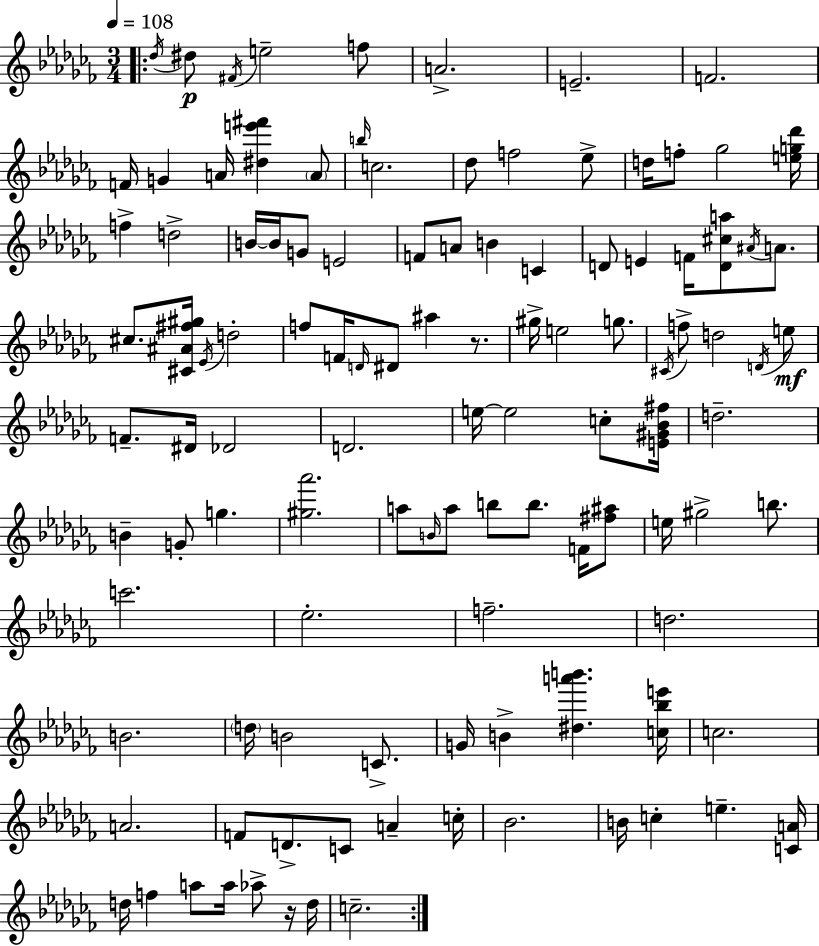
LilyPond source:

{
  \clef treble
  \numericTimeSignature
  \time 3/4
  \key aes \minor
  \tempo 4 = 108
  \repeat volta 2 { \bar ".|:" \acciaccatura { des''16 }\p dis''8 \acciaccatura { fis'16 } e''2-- f''8 | a'2.-> | e'2.-- | f'2. | \break f'16 g'4 a'16 <dis'' e''' fis'''>4 \parenthesize a'8 | \grace { b''16 } c''2. | des''8 f''2 ees''8-> | d''16 f''8-. ges''2 <e'' g'' des'''>16 | \break f''4-> d''2-> | b'16~ b'16 g'8 e'2 | f'8 a'8 b'4 c'4 | d'8 e'4 f'16 <d' cis'' a''>8 \acciaccatura { ais'16 } a'8. | \break cis''8. <cis' ais' fis'' gis''>16 \acciaccatura { ees'16 } d''2-. | f''8 f'16 \grace { d'16 } dis'8 ais''4 r8. | gis''16-> e''2 g''8. | \acciaccatura { cis'16 } f''8-> d''2 \acciaccatura { d'16 } e''8\mf | \break f'8.-- dis'16 des'2 | d'2. | e''16~ e''2 c''8-. <e' gis' bes' fis''>16 | d''2.-- | \break b'4-- g'8-. g''4. | <gis'' aes'''>2. | a''8 \grace { b'16 } a''8 b''8 b''8. f'16 <fis'' ais''>8 | e''16 gis''2-> b''8. | \break c'''2. | ees''2.-. | f''2.-- | d''2. | \break b'2. | \parenthesize d''16 b'2 c'8.-> | g'16 b'4-> <dis'' a''' b'''>4. <c'' bes'' e'''>16 | c''2. | \break a'2. | f'8 d'8.-> c'8 a'4-- c''16-. | bes'2. | b'16 c''4-. e''4.-- <c' a'>16 | \break d''16 f''4 a''8 a''16 aes''8-> r16 d''16 | c''2.-- | }
}